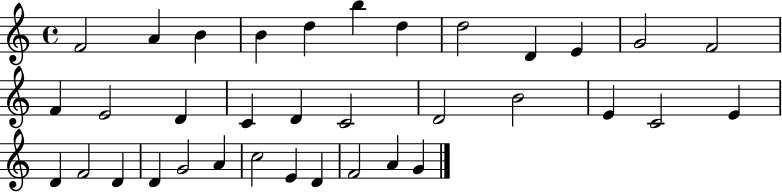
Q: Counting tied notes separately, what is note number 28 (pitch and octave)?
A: G4